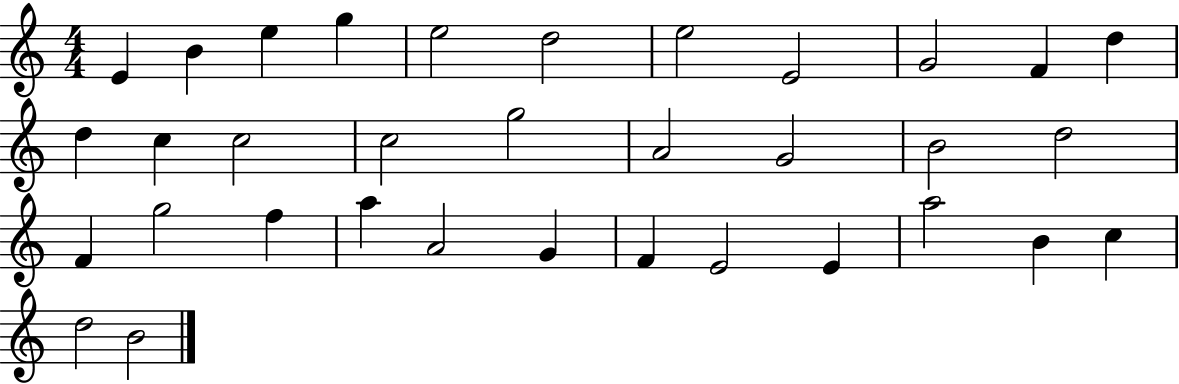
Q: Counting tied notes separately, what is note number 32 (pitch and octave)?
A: C5